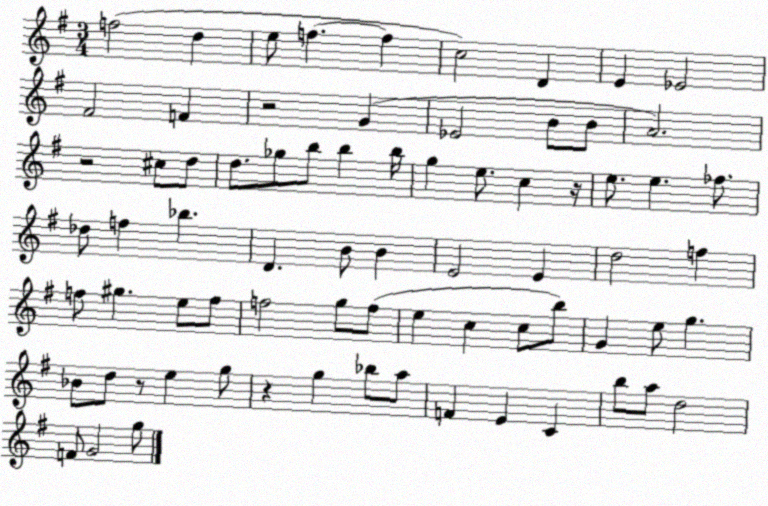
X:1
T:
M:3/4
L:1/8
K:G
(=f4 d2 | e =f3- =f2 | c4) D2 | E2 _E4 |
F4 =F2 | z4 (G2 | _E4 B B | A6) |
z4 ^c d | d3/2 _g b b2 b/2 | g2 e3/2 c2 z/2 | e3/2 e3 _f3/2 |
_d =f2 _b3 | D3 B B2 | E4 E2 | d4 =f2 |
=f ^g3 e =f | =f4 g (=f | e2 c2 c b) | G2 e g3 |
_B d z e2 g | z2 g2 _b a | =F2 E2 C2 | b a d4 |
=F G4 g |]